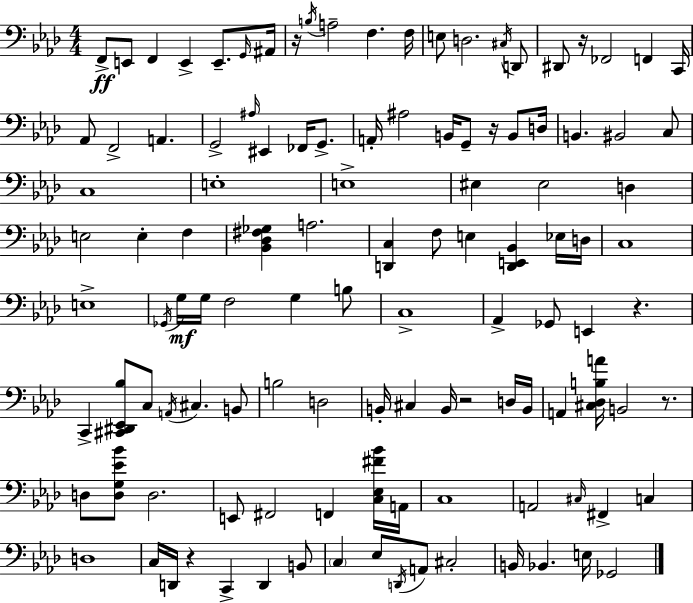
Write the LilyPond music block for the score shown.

{
  \clef bass
  \numericTimeSignature
  \time 4/4
  \key aes \major
  f,8->\ff e,8 f,4 e,4-> e,8.-- \grace { g,16 } ais,16 | r16 \acciaccatura { b16 } a2-- f4. f16 | e8 d2. \acciaccatura { cis16 } d,8 | dis,8 r16 fes,2 f,4 c,16 | \break aes,8 f,2-> a,4. | g,2-> \grace { ais16 } eis,4 fes,16 g,8.-> | a,16-. ais2 b,16 g,8-- r16 b,8 d16 | b,4. bis,2 c8 | \break c1 | e1-. | e1-> | eis4 eis2 d4 | \break e2 e4-. f4 | <bes, des fis ges>4 a2. | <d, c>4 f8 e4 <d, e, bes,>4 ees16 d16 | c1 | \break e1-> | \acciaccatura { ges,16 }\mf g16 g16 f2 g4 b8 | c1-> | aes,4-> ges,8 e,4 r4. | \break c,4-> <cis, dis, ees, bes>8 c8 \acciaccatura { a,16 } cis4. b,8 | b2 d2 | b,16-. cis4 b,16 r2 d16 b,16 | a,4 <cis des b a'>16 b,2 r8. | \break d8 <d g ees' bes'>8 d2. | e,8 fis,2 f,4 <c ees fis' bes'>16 a,16 | c1 | a,2 \grace { cis16 } fis,4-> c4 | \break d1 | c16 d,16 r4 c,4-> d,4 b,8 | \parenthesize c4 ees8 \acciaccatura { d,16 } a,8 cis2-. | b,16 bes,4. e16 ges,2 | \break \bar "|."
}